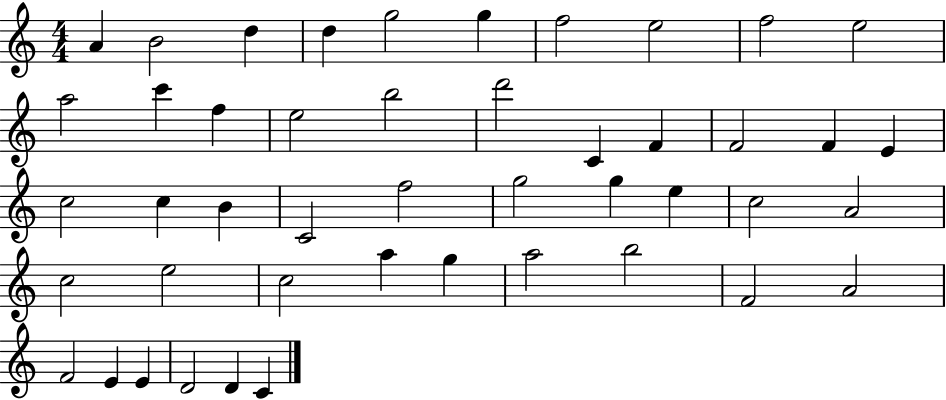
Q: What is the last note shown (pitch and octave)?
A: C4